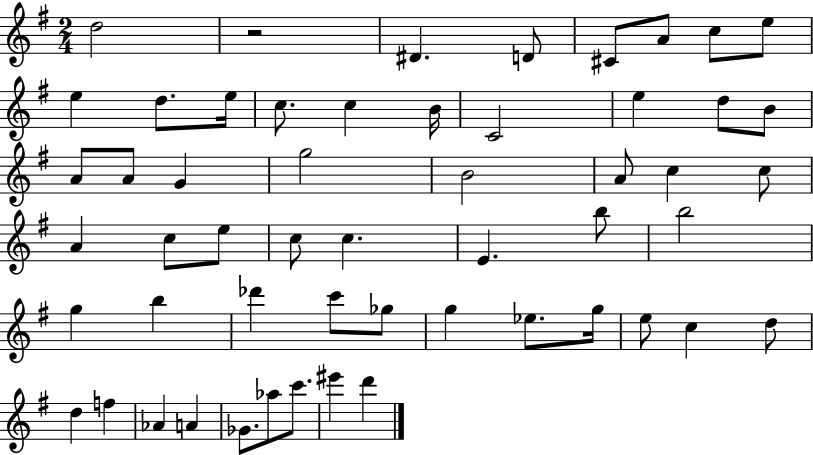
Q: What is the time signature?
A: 2/4